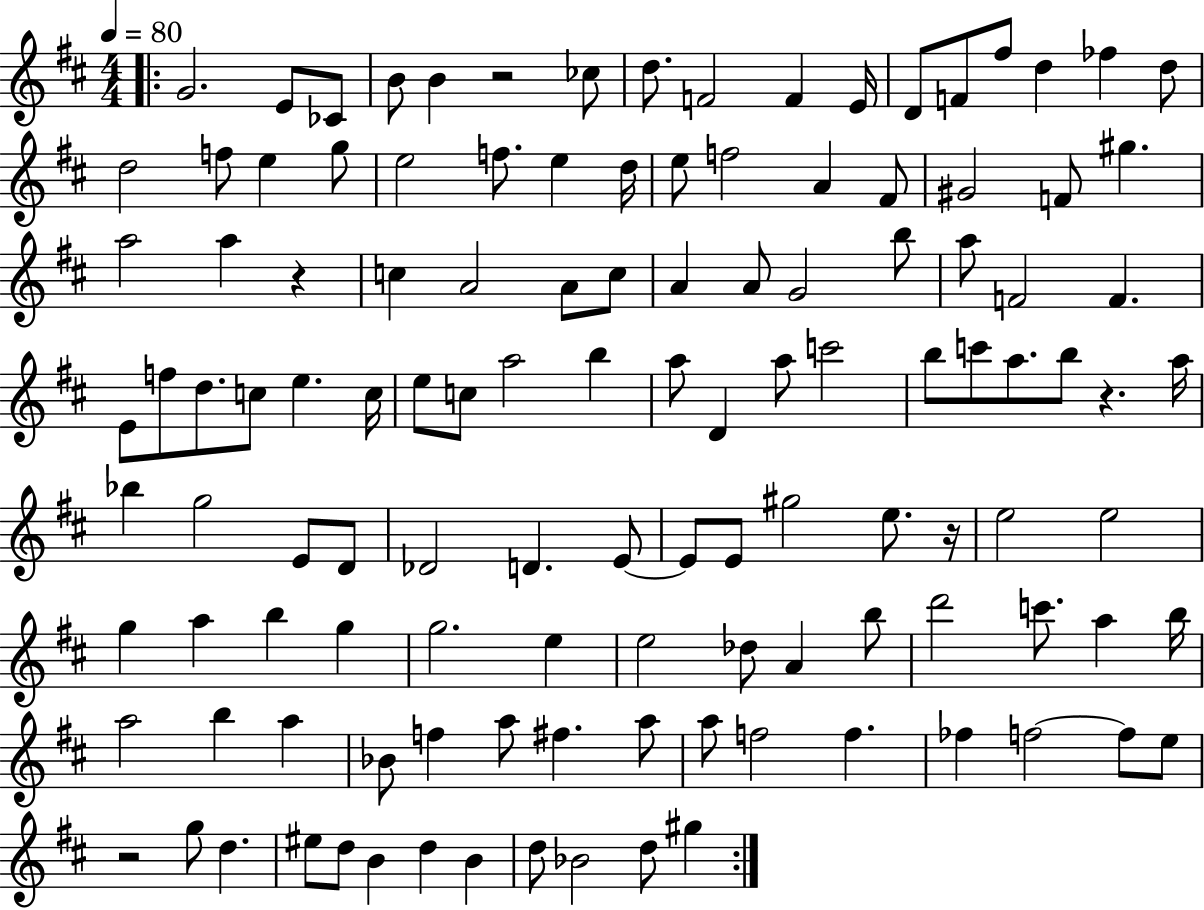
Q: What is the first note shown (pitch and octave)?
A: G4